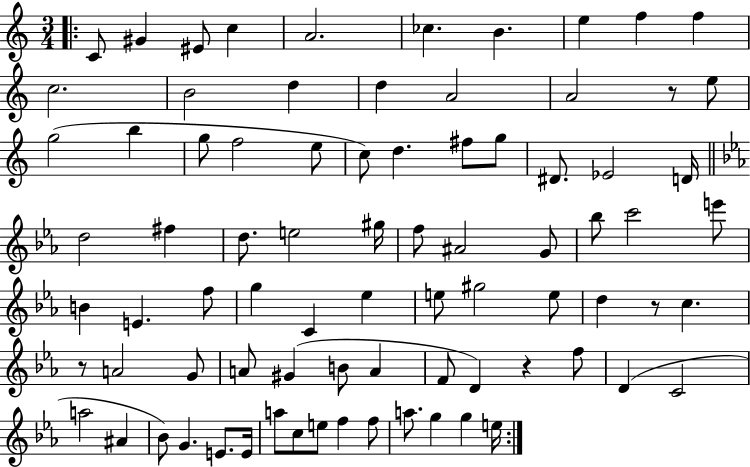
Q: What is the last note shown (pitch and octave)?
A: E5